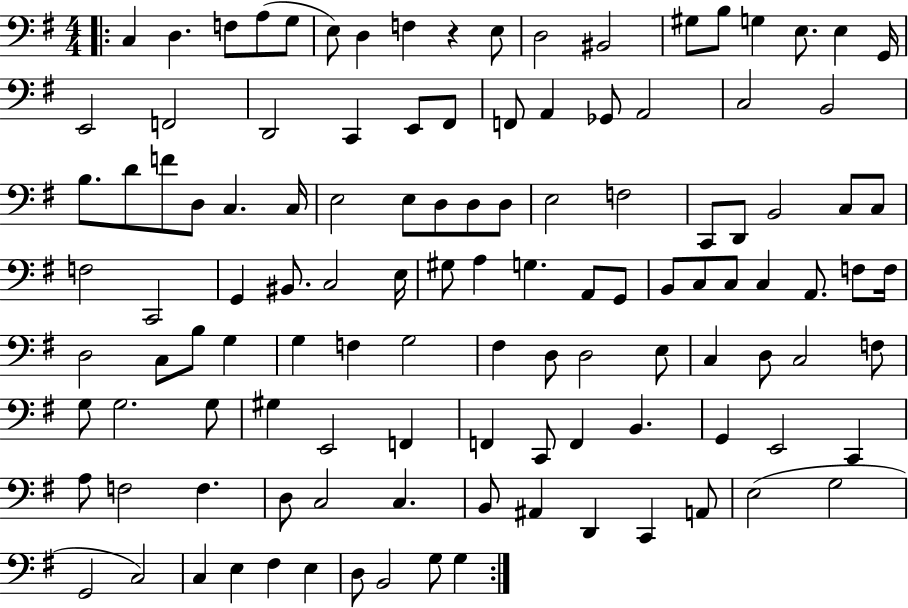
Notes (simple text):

C3/q D3/q. F3/e A3/e G3/e E3/e D3/q F3/q R/q E3/e D3/h B#2/h G#3/e B3/e G3/q E3/e. E3/q G2/s E2/h F2/h D2/h C2/q E2/e F#2/e F2/e A2/q Gb2/e A2/h C3/h B2/h B3/e. D4/e F4/e D3/e C3/q. C3/s E3/h E3/e D3/e D3/e D3/e E3/h F3/h C2/e D2/e B2/h C3/e C3/e F3/h C2/h G2/q B#2/e. C3/h E3/s G#3/e A3/q G3/q. A2/e G2/e B2/e C3/e C3/e C3/q A2/e. F3/e F3/s D3/h C3/e B3/e G3/q G3/q F3/q G3/h F#3/q D3/e D3/h E3/e C3/q D3/e C3/h F3/e G3/e G3/h. G3/e G#3/q E2/h F2/q F2/q C2/e F2/q B2/q. G2/q E2/h C2/q A3/e F3/h F3/q. D3/e C3/h C3/q. B2/e A#2/q D2/q C2/q A2/e E3/h G3/h G2/h C3/h C3/q E3/q F#3/q E3/q D3/e B2/h G3/e G3/q